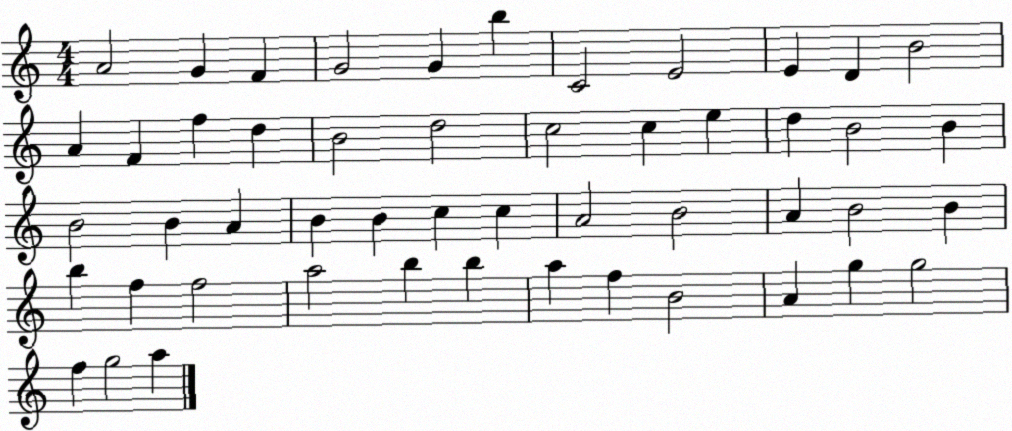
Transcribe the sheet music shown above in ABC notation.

X:1
T:
M:4/4
L:1/8
K:C
A4 G2 F2 | G4 G2 b2 | C4 E4 | E2 D2 B4 |
A2 F2 f2 d2 | B4 d4 | c4 c2 e2 | d2 B4 B2 |
B4 B2 A2 | B2 B2 c2 c2 | A4 B4 | A2 B4 B2 |
b2 f2 f4 | a4 b2 b2 | a2 f2 B4 | A2 g2 g4 |
f2 g4 a2 |]